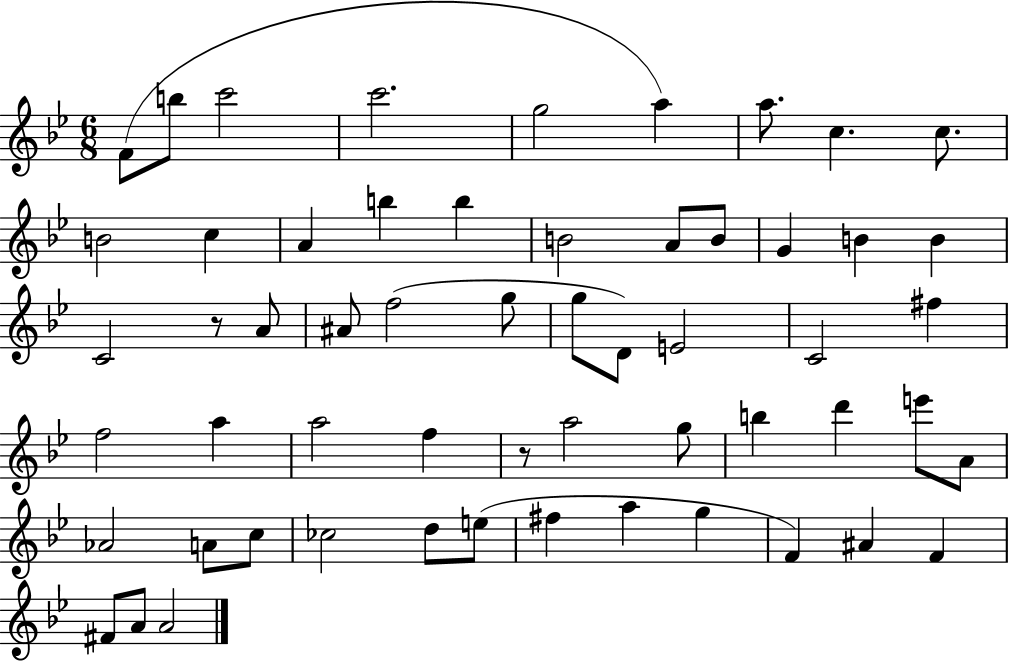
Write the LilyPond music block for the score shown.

{
  \clef treble
  \numericTimeSignature
  \time 6/8
  \key bes \major
  f'8( b''8 c'''2 | c'''2. | g''2 a''4) | a''8. c''4. c''8. | \break b'2 c''4 | a'4 b''4 b''4 | b'2 a'8 b'8 | g'4 b'4 b'4 | \break c'2 r8 a'8 | ais'8 f''2( g''8 | g''8 d'8) e'2 | c'2 fis''4 | \break f''2 a''4 | a''2 f''4 | r8 a''2 g''8 | b''4 d'''4 e'''8 a'8 | \break aes'2 a'8 c''8 | ces''2 d''8 e''8( | fis''4 a''4 g''4 | f'4) ais'4 f'4 | \break fis'8 a'8 a'2 | \bar "|."
}